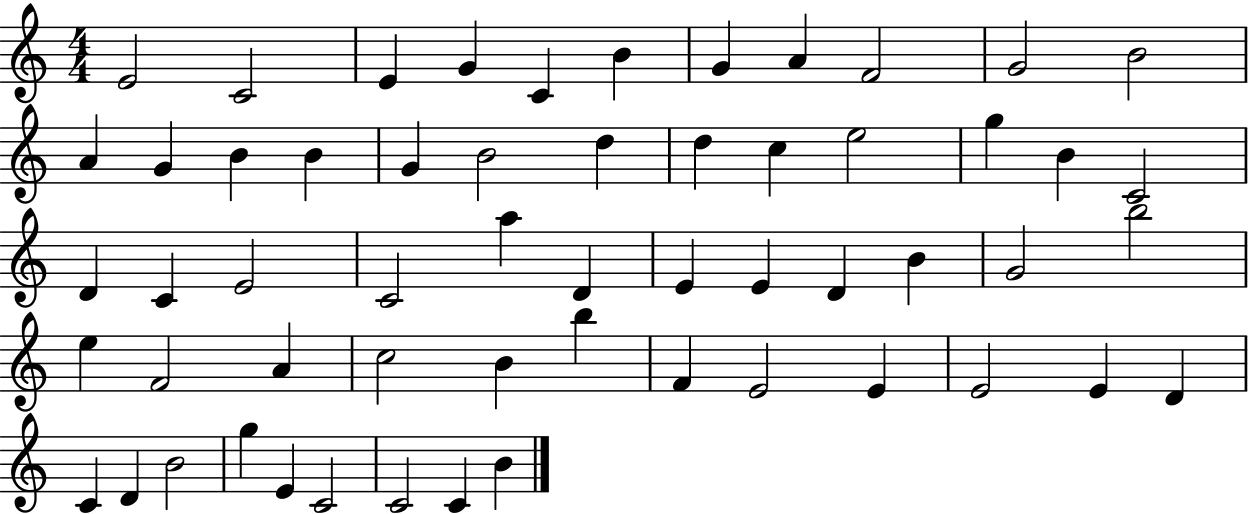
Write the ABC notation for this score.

X:1
T:
M:4/4
L:1/8
K:C
E4 C4 | E2 G2 C2 B2 | G2 A2 F4 | G4 B4 |
A2 G2 B2 B2 | G2 B4 d2 | d2 c2 e4 | g2 B2 C4 |
D2 C2 E4 | C4 a2 D2 | E2 E2 D2 B2 | G4 b4 |
e2 F4 A2 | c4 B2 b2 | F2 E4 E2 | E4 E2 D2 |
C2 D2 B4 | g2 E2 C4 | C4 C2 B2 |]